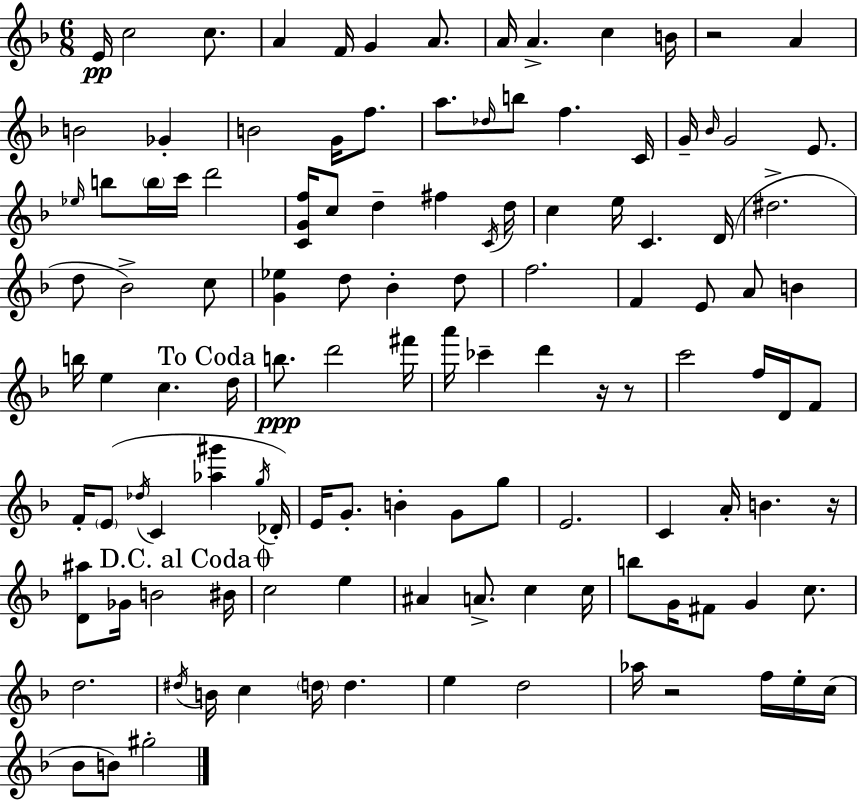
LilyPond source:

{
  \clef treble
  \numericTimeSignature
  \time 6/8
  \key f \major
  e'16\pp c''2 c''8. | a'4 f'16 g'4 a'8. | a'16 a'4.-> c''4 b'16 | r2 a'4 | \break b'2 ges'4-. | b'2 g'16 f''8. | a''8. \grace { des''16 } b''8 f''4. c'16 | g'16-- \grace { bes'16 } g'2 e'8. | \break \grace { ees''16 } b''8 \parenthesize b''16 c'''16 d'''2 | <c' g' f''>16 c''8 d''4-- fis''4 \acciaccatura { c'16 } d''16 | c''4 e''16 c'4. d'16( | dis''2.-> | \break d''8 bes'2->) c''8 | <g' ees''>4 d''8 bes'4-. d''8 | f''2. | f'4 e'8 a'8 b'4 | \break b''16 e''4 c''4. d''16 | \once \override Score.RehearsalMark.break-visibility = #begin-of-line-invisible \once \override Score.RehearsalMark.self-alignment-X = #RIGHT \mark "To Coda" b''8.\ppp d'''2 fis'''16 | a'''16 ces'''4-- d'''4 r16 r8 | c'''2 f''16 d'16 f'8 | \break f'16-. \parenthesize e'8( \acciaccatura { des''16 } c'4 <aes'' gis'''>4 \acciaccatura { g''16 } des'16-.) | e'16 g'8.-. b'4-. g'8 g''8 | e'2. | c'4 a'16-. b'4. r16 | \break <d' ais''>8 ges'16 b'2 bis'16 | \once \override Score.RehearsalMark.break-visibility = #begin-of-line-invisible \once \override Score.RehearsalMark.self-alignment-X = #RIGHT \mark "D.C. al Coda" <>^\markup { \musicglyph "scripts.coda" } c''2 e''4 | ais'4 a'8.-> c''4 c''16 | b''8 g'16 fis'8 g'4 c''8. | \break d''2. | \acciaccatura { dis''16 } b'16 c''4 \parenthesize d''16 d''4. | e''4 d''2 | aes''16 r2 f''16 e''16-. c''16( | \break bes'8 b'8) gis''2-. | \bar "|."
}